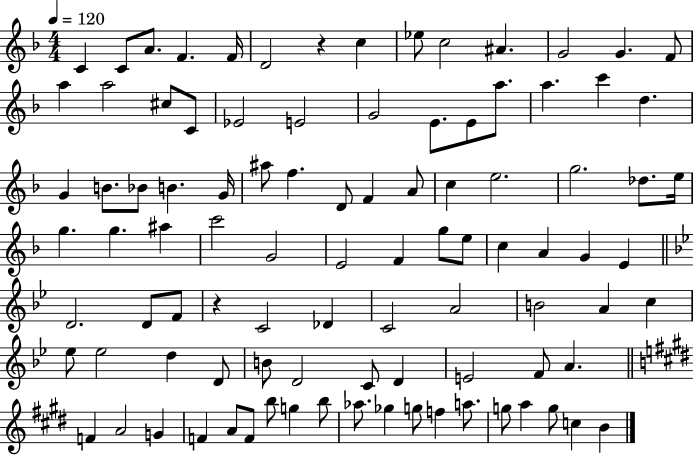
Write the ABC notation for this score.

X:1
T:
M:4/4
L:1/8
Q:1/4=120
K:F
C2 C A3/2 F3 F/2 | D4 z2 c2 | _e c4 ^A3 | G4 G3 F |
a2 a4 ^c =C | _E4 =E4 | G4 E3/2 E a3/2 | a3 c'2 d3 |
G2 =B3/2 _B =B3 G/2 | ^a f3 D F2 =A | c2 e6 | g6 _d3/2 e/2 |
g3 g3 ^a2 | c'4 G4 | E4 F2 g e | c2 A2 G2 E2 ||
K:Gm
D6 D F | z2 C4 _D2 | C4 A4 | =B4 A2 c2 |
e e4 d2 D | =B D4 C D2 | =E4 F A3 ||
K:E
=F2 A4 =G2 | =F2 A =F b =g2 b | _a3/2 _g2 =g =f2 =a3/2 | =g a2 =g =c2 B2 |]